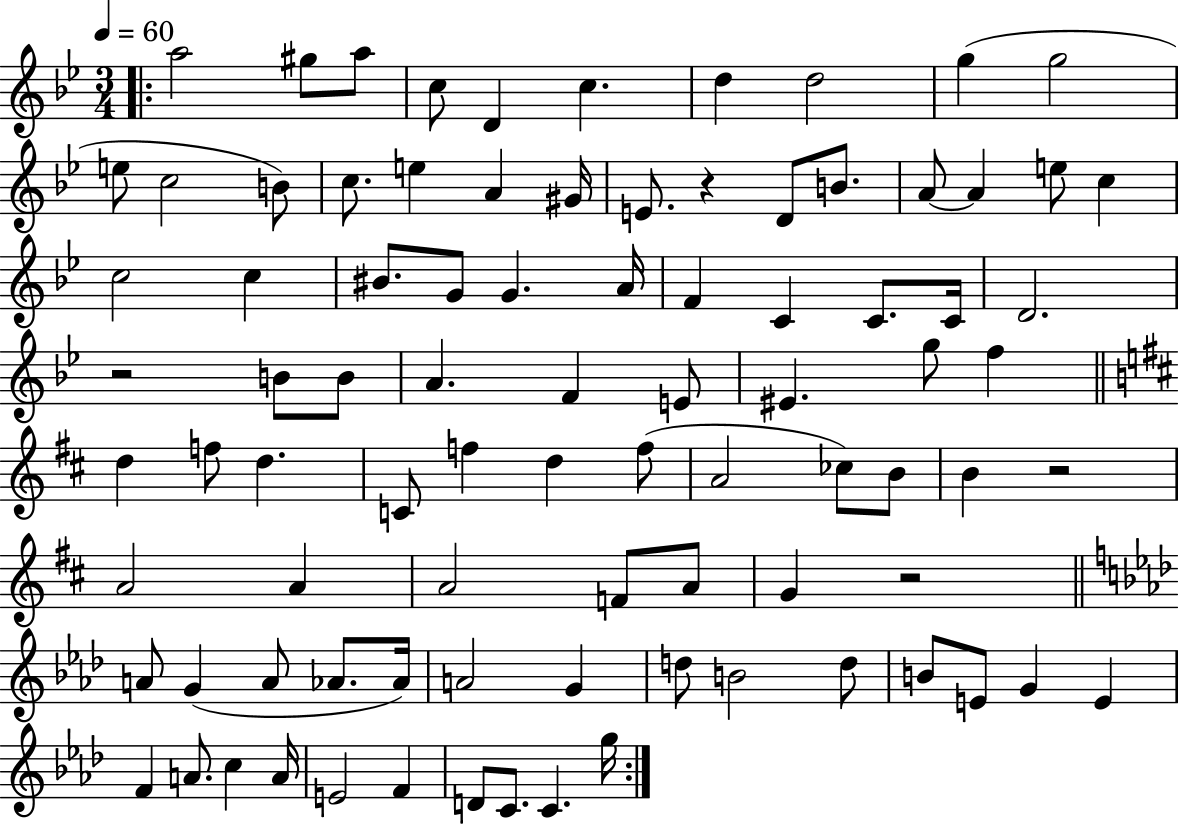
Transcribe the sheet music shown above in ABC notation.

X:1
T:
M:3/4
L:1/8
Q:1/4=60
K:Bb
|: a4 ^g a | c D2 c3 | d2 d4 | (g2 g4 |
=e c4 =B) | c3/2 =e2 A2 ^G/2 | =E3/2 z2 D =B3/2 | A- A2 =e c2 |
c4 c2 | ^B3/2 G G3 A/2 | F2 C2 C3/2 C/2 | D6 |
z4 =B =B | A3 F2 =E | ^E3 g f2 ||
K:D
d2 =f d3 | =C =f2 d2 (=f | A4 _c) B | B2 z4 |
A4 A2 | A4 =F A | G2 z4 ||
K:Fm
=A (G2 =A _A3/2 _A/2) | =A4 G2 | =d =B4 =d | =B =E G2 =E2 |
F2 =A3/2 c2 =A/2 | =E4 F2 | =D C3/2 C3 g/2 :|